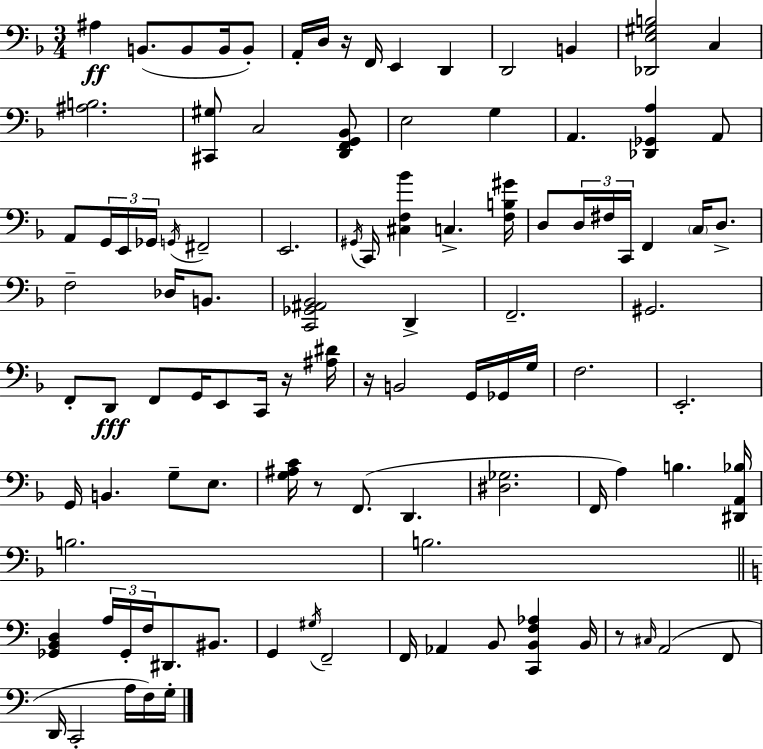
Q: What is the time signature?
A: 3/4